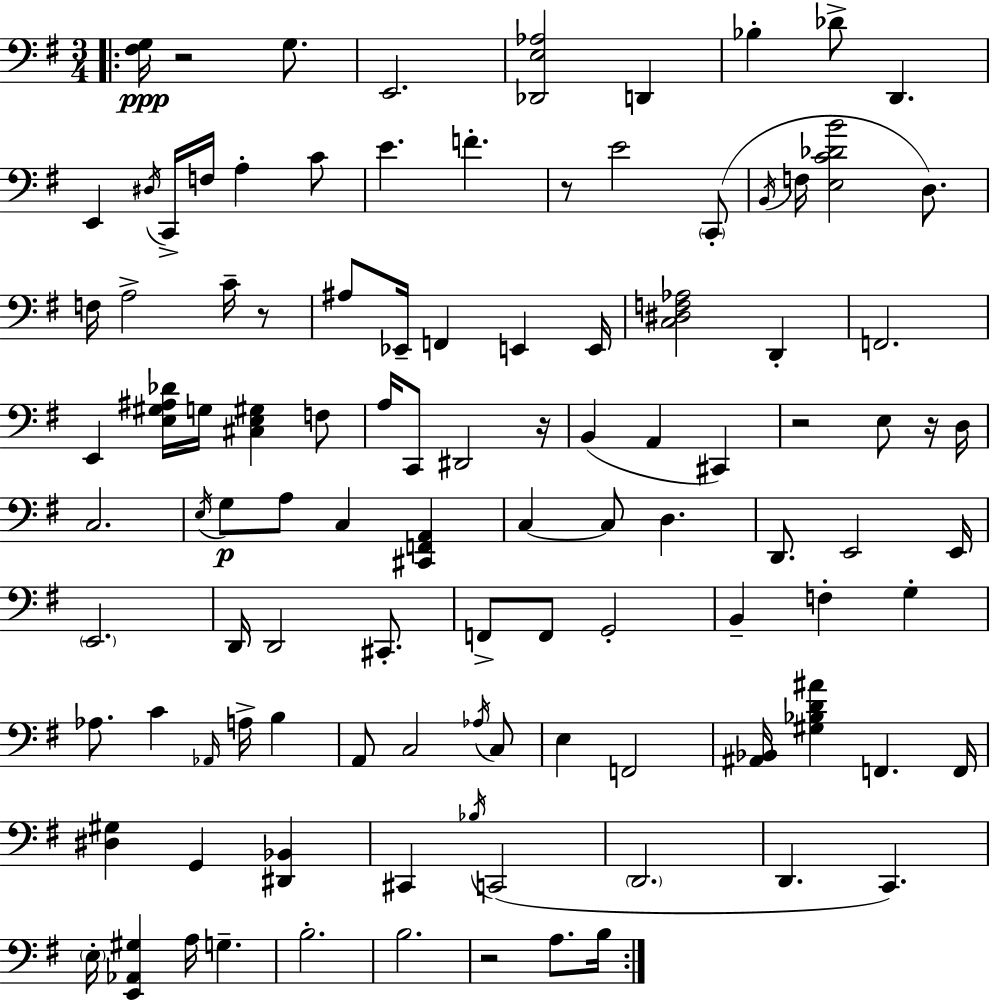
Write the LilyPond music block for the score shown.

{
  \clef bass
  \numericTimeSignature
  \time 3/4
  \key g \major
  \repeat volta 2 { \bar ".|:" <fis g>16\ppp r2 g8. | e,2. | <des, e aes>2 d,4 | bes4-. des'8-> d,4. | \break e,4 \acciaccatura { dis16 } c,16-> f16 a4-. c'8 | e'4. f'4.-. | r8 e'2 \parenthesize c,8-.( | \acciaccatura { b,16 } f16 <e c' des' b'>2 d8.) | \break f16 a2-> c'16-- r8 | ais8 ees,16-- f,4 e,4 e,16 | <c dis f aes>2 d,4-. | f,2. | \break e,4 <e gis ais des'>16 g16 <cis e gis>4 f8 | a16 c,8 dis,2 r16 | b,4( a,4 cis,4) | r2 e8 r16 d16 | \break c2. | \acciaccatura { e16 }\p g8 a8 c4 <cis, f, a,>4 | c4~ c8 d4. | d,8. e,2 e,16 | \break \parenthesize e,2. | d,16 d,2 cis,8.-. | f,8-> f,8 g,2-. | b,4-- f4-. g4-. | \break aes8. c'4 \grace { aes,16 } a16-> b4 | a,8 c2 \acciaccatura { aes16 } c8 | e4 f,2 | <ais, bes,>16 <gis bes d' ais'>4 f,4. f,16 | \break <dis gis>4 g,4 <dis, bes,>4 | cis,4 \acciaccatura { bes16 } c,2( | \parenthesize d,2. | d,4. c,4.) | \break \parenthesize e16-. <e, aes, gis>4 a16 g4.-- | b2.-. | b2. | r2 a8. b16 | \break }
}